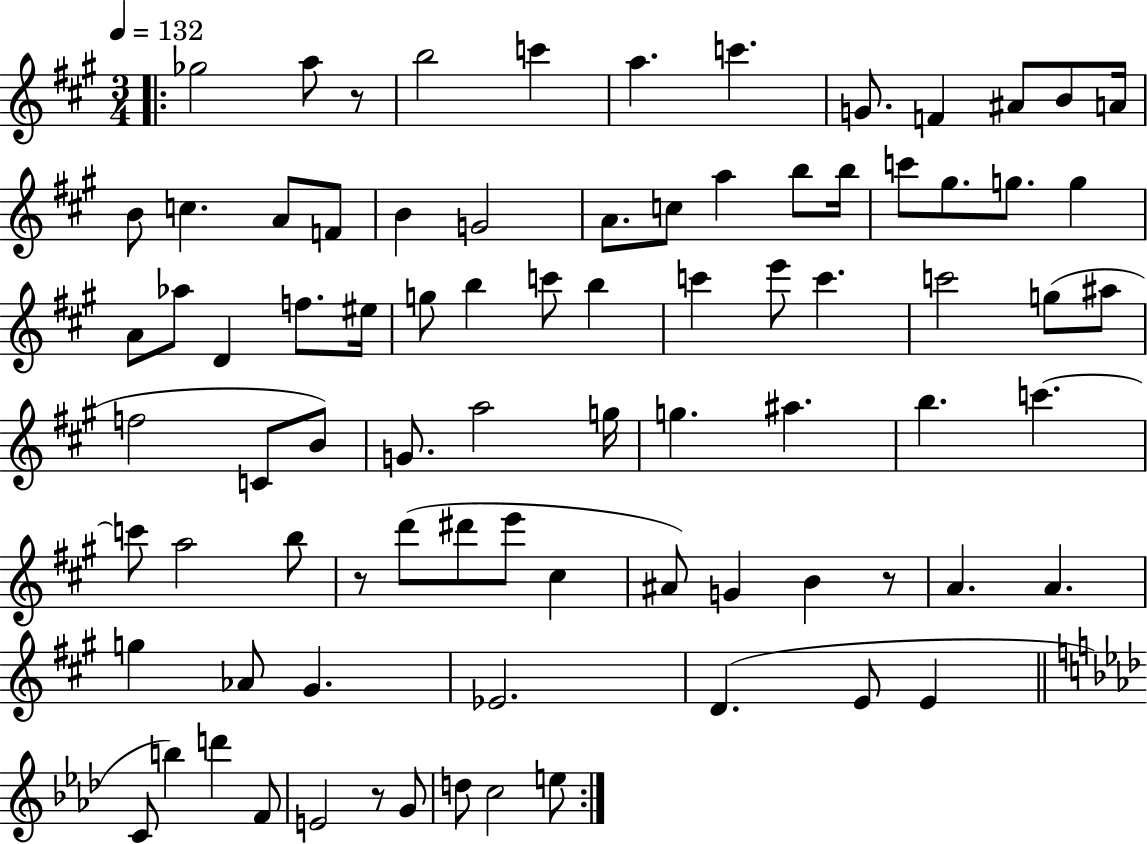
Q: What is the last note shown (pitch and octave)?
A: E5